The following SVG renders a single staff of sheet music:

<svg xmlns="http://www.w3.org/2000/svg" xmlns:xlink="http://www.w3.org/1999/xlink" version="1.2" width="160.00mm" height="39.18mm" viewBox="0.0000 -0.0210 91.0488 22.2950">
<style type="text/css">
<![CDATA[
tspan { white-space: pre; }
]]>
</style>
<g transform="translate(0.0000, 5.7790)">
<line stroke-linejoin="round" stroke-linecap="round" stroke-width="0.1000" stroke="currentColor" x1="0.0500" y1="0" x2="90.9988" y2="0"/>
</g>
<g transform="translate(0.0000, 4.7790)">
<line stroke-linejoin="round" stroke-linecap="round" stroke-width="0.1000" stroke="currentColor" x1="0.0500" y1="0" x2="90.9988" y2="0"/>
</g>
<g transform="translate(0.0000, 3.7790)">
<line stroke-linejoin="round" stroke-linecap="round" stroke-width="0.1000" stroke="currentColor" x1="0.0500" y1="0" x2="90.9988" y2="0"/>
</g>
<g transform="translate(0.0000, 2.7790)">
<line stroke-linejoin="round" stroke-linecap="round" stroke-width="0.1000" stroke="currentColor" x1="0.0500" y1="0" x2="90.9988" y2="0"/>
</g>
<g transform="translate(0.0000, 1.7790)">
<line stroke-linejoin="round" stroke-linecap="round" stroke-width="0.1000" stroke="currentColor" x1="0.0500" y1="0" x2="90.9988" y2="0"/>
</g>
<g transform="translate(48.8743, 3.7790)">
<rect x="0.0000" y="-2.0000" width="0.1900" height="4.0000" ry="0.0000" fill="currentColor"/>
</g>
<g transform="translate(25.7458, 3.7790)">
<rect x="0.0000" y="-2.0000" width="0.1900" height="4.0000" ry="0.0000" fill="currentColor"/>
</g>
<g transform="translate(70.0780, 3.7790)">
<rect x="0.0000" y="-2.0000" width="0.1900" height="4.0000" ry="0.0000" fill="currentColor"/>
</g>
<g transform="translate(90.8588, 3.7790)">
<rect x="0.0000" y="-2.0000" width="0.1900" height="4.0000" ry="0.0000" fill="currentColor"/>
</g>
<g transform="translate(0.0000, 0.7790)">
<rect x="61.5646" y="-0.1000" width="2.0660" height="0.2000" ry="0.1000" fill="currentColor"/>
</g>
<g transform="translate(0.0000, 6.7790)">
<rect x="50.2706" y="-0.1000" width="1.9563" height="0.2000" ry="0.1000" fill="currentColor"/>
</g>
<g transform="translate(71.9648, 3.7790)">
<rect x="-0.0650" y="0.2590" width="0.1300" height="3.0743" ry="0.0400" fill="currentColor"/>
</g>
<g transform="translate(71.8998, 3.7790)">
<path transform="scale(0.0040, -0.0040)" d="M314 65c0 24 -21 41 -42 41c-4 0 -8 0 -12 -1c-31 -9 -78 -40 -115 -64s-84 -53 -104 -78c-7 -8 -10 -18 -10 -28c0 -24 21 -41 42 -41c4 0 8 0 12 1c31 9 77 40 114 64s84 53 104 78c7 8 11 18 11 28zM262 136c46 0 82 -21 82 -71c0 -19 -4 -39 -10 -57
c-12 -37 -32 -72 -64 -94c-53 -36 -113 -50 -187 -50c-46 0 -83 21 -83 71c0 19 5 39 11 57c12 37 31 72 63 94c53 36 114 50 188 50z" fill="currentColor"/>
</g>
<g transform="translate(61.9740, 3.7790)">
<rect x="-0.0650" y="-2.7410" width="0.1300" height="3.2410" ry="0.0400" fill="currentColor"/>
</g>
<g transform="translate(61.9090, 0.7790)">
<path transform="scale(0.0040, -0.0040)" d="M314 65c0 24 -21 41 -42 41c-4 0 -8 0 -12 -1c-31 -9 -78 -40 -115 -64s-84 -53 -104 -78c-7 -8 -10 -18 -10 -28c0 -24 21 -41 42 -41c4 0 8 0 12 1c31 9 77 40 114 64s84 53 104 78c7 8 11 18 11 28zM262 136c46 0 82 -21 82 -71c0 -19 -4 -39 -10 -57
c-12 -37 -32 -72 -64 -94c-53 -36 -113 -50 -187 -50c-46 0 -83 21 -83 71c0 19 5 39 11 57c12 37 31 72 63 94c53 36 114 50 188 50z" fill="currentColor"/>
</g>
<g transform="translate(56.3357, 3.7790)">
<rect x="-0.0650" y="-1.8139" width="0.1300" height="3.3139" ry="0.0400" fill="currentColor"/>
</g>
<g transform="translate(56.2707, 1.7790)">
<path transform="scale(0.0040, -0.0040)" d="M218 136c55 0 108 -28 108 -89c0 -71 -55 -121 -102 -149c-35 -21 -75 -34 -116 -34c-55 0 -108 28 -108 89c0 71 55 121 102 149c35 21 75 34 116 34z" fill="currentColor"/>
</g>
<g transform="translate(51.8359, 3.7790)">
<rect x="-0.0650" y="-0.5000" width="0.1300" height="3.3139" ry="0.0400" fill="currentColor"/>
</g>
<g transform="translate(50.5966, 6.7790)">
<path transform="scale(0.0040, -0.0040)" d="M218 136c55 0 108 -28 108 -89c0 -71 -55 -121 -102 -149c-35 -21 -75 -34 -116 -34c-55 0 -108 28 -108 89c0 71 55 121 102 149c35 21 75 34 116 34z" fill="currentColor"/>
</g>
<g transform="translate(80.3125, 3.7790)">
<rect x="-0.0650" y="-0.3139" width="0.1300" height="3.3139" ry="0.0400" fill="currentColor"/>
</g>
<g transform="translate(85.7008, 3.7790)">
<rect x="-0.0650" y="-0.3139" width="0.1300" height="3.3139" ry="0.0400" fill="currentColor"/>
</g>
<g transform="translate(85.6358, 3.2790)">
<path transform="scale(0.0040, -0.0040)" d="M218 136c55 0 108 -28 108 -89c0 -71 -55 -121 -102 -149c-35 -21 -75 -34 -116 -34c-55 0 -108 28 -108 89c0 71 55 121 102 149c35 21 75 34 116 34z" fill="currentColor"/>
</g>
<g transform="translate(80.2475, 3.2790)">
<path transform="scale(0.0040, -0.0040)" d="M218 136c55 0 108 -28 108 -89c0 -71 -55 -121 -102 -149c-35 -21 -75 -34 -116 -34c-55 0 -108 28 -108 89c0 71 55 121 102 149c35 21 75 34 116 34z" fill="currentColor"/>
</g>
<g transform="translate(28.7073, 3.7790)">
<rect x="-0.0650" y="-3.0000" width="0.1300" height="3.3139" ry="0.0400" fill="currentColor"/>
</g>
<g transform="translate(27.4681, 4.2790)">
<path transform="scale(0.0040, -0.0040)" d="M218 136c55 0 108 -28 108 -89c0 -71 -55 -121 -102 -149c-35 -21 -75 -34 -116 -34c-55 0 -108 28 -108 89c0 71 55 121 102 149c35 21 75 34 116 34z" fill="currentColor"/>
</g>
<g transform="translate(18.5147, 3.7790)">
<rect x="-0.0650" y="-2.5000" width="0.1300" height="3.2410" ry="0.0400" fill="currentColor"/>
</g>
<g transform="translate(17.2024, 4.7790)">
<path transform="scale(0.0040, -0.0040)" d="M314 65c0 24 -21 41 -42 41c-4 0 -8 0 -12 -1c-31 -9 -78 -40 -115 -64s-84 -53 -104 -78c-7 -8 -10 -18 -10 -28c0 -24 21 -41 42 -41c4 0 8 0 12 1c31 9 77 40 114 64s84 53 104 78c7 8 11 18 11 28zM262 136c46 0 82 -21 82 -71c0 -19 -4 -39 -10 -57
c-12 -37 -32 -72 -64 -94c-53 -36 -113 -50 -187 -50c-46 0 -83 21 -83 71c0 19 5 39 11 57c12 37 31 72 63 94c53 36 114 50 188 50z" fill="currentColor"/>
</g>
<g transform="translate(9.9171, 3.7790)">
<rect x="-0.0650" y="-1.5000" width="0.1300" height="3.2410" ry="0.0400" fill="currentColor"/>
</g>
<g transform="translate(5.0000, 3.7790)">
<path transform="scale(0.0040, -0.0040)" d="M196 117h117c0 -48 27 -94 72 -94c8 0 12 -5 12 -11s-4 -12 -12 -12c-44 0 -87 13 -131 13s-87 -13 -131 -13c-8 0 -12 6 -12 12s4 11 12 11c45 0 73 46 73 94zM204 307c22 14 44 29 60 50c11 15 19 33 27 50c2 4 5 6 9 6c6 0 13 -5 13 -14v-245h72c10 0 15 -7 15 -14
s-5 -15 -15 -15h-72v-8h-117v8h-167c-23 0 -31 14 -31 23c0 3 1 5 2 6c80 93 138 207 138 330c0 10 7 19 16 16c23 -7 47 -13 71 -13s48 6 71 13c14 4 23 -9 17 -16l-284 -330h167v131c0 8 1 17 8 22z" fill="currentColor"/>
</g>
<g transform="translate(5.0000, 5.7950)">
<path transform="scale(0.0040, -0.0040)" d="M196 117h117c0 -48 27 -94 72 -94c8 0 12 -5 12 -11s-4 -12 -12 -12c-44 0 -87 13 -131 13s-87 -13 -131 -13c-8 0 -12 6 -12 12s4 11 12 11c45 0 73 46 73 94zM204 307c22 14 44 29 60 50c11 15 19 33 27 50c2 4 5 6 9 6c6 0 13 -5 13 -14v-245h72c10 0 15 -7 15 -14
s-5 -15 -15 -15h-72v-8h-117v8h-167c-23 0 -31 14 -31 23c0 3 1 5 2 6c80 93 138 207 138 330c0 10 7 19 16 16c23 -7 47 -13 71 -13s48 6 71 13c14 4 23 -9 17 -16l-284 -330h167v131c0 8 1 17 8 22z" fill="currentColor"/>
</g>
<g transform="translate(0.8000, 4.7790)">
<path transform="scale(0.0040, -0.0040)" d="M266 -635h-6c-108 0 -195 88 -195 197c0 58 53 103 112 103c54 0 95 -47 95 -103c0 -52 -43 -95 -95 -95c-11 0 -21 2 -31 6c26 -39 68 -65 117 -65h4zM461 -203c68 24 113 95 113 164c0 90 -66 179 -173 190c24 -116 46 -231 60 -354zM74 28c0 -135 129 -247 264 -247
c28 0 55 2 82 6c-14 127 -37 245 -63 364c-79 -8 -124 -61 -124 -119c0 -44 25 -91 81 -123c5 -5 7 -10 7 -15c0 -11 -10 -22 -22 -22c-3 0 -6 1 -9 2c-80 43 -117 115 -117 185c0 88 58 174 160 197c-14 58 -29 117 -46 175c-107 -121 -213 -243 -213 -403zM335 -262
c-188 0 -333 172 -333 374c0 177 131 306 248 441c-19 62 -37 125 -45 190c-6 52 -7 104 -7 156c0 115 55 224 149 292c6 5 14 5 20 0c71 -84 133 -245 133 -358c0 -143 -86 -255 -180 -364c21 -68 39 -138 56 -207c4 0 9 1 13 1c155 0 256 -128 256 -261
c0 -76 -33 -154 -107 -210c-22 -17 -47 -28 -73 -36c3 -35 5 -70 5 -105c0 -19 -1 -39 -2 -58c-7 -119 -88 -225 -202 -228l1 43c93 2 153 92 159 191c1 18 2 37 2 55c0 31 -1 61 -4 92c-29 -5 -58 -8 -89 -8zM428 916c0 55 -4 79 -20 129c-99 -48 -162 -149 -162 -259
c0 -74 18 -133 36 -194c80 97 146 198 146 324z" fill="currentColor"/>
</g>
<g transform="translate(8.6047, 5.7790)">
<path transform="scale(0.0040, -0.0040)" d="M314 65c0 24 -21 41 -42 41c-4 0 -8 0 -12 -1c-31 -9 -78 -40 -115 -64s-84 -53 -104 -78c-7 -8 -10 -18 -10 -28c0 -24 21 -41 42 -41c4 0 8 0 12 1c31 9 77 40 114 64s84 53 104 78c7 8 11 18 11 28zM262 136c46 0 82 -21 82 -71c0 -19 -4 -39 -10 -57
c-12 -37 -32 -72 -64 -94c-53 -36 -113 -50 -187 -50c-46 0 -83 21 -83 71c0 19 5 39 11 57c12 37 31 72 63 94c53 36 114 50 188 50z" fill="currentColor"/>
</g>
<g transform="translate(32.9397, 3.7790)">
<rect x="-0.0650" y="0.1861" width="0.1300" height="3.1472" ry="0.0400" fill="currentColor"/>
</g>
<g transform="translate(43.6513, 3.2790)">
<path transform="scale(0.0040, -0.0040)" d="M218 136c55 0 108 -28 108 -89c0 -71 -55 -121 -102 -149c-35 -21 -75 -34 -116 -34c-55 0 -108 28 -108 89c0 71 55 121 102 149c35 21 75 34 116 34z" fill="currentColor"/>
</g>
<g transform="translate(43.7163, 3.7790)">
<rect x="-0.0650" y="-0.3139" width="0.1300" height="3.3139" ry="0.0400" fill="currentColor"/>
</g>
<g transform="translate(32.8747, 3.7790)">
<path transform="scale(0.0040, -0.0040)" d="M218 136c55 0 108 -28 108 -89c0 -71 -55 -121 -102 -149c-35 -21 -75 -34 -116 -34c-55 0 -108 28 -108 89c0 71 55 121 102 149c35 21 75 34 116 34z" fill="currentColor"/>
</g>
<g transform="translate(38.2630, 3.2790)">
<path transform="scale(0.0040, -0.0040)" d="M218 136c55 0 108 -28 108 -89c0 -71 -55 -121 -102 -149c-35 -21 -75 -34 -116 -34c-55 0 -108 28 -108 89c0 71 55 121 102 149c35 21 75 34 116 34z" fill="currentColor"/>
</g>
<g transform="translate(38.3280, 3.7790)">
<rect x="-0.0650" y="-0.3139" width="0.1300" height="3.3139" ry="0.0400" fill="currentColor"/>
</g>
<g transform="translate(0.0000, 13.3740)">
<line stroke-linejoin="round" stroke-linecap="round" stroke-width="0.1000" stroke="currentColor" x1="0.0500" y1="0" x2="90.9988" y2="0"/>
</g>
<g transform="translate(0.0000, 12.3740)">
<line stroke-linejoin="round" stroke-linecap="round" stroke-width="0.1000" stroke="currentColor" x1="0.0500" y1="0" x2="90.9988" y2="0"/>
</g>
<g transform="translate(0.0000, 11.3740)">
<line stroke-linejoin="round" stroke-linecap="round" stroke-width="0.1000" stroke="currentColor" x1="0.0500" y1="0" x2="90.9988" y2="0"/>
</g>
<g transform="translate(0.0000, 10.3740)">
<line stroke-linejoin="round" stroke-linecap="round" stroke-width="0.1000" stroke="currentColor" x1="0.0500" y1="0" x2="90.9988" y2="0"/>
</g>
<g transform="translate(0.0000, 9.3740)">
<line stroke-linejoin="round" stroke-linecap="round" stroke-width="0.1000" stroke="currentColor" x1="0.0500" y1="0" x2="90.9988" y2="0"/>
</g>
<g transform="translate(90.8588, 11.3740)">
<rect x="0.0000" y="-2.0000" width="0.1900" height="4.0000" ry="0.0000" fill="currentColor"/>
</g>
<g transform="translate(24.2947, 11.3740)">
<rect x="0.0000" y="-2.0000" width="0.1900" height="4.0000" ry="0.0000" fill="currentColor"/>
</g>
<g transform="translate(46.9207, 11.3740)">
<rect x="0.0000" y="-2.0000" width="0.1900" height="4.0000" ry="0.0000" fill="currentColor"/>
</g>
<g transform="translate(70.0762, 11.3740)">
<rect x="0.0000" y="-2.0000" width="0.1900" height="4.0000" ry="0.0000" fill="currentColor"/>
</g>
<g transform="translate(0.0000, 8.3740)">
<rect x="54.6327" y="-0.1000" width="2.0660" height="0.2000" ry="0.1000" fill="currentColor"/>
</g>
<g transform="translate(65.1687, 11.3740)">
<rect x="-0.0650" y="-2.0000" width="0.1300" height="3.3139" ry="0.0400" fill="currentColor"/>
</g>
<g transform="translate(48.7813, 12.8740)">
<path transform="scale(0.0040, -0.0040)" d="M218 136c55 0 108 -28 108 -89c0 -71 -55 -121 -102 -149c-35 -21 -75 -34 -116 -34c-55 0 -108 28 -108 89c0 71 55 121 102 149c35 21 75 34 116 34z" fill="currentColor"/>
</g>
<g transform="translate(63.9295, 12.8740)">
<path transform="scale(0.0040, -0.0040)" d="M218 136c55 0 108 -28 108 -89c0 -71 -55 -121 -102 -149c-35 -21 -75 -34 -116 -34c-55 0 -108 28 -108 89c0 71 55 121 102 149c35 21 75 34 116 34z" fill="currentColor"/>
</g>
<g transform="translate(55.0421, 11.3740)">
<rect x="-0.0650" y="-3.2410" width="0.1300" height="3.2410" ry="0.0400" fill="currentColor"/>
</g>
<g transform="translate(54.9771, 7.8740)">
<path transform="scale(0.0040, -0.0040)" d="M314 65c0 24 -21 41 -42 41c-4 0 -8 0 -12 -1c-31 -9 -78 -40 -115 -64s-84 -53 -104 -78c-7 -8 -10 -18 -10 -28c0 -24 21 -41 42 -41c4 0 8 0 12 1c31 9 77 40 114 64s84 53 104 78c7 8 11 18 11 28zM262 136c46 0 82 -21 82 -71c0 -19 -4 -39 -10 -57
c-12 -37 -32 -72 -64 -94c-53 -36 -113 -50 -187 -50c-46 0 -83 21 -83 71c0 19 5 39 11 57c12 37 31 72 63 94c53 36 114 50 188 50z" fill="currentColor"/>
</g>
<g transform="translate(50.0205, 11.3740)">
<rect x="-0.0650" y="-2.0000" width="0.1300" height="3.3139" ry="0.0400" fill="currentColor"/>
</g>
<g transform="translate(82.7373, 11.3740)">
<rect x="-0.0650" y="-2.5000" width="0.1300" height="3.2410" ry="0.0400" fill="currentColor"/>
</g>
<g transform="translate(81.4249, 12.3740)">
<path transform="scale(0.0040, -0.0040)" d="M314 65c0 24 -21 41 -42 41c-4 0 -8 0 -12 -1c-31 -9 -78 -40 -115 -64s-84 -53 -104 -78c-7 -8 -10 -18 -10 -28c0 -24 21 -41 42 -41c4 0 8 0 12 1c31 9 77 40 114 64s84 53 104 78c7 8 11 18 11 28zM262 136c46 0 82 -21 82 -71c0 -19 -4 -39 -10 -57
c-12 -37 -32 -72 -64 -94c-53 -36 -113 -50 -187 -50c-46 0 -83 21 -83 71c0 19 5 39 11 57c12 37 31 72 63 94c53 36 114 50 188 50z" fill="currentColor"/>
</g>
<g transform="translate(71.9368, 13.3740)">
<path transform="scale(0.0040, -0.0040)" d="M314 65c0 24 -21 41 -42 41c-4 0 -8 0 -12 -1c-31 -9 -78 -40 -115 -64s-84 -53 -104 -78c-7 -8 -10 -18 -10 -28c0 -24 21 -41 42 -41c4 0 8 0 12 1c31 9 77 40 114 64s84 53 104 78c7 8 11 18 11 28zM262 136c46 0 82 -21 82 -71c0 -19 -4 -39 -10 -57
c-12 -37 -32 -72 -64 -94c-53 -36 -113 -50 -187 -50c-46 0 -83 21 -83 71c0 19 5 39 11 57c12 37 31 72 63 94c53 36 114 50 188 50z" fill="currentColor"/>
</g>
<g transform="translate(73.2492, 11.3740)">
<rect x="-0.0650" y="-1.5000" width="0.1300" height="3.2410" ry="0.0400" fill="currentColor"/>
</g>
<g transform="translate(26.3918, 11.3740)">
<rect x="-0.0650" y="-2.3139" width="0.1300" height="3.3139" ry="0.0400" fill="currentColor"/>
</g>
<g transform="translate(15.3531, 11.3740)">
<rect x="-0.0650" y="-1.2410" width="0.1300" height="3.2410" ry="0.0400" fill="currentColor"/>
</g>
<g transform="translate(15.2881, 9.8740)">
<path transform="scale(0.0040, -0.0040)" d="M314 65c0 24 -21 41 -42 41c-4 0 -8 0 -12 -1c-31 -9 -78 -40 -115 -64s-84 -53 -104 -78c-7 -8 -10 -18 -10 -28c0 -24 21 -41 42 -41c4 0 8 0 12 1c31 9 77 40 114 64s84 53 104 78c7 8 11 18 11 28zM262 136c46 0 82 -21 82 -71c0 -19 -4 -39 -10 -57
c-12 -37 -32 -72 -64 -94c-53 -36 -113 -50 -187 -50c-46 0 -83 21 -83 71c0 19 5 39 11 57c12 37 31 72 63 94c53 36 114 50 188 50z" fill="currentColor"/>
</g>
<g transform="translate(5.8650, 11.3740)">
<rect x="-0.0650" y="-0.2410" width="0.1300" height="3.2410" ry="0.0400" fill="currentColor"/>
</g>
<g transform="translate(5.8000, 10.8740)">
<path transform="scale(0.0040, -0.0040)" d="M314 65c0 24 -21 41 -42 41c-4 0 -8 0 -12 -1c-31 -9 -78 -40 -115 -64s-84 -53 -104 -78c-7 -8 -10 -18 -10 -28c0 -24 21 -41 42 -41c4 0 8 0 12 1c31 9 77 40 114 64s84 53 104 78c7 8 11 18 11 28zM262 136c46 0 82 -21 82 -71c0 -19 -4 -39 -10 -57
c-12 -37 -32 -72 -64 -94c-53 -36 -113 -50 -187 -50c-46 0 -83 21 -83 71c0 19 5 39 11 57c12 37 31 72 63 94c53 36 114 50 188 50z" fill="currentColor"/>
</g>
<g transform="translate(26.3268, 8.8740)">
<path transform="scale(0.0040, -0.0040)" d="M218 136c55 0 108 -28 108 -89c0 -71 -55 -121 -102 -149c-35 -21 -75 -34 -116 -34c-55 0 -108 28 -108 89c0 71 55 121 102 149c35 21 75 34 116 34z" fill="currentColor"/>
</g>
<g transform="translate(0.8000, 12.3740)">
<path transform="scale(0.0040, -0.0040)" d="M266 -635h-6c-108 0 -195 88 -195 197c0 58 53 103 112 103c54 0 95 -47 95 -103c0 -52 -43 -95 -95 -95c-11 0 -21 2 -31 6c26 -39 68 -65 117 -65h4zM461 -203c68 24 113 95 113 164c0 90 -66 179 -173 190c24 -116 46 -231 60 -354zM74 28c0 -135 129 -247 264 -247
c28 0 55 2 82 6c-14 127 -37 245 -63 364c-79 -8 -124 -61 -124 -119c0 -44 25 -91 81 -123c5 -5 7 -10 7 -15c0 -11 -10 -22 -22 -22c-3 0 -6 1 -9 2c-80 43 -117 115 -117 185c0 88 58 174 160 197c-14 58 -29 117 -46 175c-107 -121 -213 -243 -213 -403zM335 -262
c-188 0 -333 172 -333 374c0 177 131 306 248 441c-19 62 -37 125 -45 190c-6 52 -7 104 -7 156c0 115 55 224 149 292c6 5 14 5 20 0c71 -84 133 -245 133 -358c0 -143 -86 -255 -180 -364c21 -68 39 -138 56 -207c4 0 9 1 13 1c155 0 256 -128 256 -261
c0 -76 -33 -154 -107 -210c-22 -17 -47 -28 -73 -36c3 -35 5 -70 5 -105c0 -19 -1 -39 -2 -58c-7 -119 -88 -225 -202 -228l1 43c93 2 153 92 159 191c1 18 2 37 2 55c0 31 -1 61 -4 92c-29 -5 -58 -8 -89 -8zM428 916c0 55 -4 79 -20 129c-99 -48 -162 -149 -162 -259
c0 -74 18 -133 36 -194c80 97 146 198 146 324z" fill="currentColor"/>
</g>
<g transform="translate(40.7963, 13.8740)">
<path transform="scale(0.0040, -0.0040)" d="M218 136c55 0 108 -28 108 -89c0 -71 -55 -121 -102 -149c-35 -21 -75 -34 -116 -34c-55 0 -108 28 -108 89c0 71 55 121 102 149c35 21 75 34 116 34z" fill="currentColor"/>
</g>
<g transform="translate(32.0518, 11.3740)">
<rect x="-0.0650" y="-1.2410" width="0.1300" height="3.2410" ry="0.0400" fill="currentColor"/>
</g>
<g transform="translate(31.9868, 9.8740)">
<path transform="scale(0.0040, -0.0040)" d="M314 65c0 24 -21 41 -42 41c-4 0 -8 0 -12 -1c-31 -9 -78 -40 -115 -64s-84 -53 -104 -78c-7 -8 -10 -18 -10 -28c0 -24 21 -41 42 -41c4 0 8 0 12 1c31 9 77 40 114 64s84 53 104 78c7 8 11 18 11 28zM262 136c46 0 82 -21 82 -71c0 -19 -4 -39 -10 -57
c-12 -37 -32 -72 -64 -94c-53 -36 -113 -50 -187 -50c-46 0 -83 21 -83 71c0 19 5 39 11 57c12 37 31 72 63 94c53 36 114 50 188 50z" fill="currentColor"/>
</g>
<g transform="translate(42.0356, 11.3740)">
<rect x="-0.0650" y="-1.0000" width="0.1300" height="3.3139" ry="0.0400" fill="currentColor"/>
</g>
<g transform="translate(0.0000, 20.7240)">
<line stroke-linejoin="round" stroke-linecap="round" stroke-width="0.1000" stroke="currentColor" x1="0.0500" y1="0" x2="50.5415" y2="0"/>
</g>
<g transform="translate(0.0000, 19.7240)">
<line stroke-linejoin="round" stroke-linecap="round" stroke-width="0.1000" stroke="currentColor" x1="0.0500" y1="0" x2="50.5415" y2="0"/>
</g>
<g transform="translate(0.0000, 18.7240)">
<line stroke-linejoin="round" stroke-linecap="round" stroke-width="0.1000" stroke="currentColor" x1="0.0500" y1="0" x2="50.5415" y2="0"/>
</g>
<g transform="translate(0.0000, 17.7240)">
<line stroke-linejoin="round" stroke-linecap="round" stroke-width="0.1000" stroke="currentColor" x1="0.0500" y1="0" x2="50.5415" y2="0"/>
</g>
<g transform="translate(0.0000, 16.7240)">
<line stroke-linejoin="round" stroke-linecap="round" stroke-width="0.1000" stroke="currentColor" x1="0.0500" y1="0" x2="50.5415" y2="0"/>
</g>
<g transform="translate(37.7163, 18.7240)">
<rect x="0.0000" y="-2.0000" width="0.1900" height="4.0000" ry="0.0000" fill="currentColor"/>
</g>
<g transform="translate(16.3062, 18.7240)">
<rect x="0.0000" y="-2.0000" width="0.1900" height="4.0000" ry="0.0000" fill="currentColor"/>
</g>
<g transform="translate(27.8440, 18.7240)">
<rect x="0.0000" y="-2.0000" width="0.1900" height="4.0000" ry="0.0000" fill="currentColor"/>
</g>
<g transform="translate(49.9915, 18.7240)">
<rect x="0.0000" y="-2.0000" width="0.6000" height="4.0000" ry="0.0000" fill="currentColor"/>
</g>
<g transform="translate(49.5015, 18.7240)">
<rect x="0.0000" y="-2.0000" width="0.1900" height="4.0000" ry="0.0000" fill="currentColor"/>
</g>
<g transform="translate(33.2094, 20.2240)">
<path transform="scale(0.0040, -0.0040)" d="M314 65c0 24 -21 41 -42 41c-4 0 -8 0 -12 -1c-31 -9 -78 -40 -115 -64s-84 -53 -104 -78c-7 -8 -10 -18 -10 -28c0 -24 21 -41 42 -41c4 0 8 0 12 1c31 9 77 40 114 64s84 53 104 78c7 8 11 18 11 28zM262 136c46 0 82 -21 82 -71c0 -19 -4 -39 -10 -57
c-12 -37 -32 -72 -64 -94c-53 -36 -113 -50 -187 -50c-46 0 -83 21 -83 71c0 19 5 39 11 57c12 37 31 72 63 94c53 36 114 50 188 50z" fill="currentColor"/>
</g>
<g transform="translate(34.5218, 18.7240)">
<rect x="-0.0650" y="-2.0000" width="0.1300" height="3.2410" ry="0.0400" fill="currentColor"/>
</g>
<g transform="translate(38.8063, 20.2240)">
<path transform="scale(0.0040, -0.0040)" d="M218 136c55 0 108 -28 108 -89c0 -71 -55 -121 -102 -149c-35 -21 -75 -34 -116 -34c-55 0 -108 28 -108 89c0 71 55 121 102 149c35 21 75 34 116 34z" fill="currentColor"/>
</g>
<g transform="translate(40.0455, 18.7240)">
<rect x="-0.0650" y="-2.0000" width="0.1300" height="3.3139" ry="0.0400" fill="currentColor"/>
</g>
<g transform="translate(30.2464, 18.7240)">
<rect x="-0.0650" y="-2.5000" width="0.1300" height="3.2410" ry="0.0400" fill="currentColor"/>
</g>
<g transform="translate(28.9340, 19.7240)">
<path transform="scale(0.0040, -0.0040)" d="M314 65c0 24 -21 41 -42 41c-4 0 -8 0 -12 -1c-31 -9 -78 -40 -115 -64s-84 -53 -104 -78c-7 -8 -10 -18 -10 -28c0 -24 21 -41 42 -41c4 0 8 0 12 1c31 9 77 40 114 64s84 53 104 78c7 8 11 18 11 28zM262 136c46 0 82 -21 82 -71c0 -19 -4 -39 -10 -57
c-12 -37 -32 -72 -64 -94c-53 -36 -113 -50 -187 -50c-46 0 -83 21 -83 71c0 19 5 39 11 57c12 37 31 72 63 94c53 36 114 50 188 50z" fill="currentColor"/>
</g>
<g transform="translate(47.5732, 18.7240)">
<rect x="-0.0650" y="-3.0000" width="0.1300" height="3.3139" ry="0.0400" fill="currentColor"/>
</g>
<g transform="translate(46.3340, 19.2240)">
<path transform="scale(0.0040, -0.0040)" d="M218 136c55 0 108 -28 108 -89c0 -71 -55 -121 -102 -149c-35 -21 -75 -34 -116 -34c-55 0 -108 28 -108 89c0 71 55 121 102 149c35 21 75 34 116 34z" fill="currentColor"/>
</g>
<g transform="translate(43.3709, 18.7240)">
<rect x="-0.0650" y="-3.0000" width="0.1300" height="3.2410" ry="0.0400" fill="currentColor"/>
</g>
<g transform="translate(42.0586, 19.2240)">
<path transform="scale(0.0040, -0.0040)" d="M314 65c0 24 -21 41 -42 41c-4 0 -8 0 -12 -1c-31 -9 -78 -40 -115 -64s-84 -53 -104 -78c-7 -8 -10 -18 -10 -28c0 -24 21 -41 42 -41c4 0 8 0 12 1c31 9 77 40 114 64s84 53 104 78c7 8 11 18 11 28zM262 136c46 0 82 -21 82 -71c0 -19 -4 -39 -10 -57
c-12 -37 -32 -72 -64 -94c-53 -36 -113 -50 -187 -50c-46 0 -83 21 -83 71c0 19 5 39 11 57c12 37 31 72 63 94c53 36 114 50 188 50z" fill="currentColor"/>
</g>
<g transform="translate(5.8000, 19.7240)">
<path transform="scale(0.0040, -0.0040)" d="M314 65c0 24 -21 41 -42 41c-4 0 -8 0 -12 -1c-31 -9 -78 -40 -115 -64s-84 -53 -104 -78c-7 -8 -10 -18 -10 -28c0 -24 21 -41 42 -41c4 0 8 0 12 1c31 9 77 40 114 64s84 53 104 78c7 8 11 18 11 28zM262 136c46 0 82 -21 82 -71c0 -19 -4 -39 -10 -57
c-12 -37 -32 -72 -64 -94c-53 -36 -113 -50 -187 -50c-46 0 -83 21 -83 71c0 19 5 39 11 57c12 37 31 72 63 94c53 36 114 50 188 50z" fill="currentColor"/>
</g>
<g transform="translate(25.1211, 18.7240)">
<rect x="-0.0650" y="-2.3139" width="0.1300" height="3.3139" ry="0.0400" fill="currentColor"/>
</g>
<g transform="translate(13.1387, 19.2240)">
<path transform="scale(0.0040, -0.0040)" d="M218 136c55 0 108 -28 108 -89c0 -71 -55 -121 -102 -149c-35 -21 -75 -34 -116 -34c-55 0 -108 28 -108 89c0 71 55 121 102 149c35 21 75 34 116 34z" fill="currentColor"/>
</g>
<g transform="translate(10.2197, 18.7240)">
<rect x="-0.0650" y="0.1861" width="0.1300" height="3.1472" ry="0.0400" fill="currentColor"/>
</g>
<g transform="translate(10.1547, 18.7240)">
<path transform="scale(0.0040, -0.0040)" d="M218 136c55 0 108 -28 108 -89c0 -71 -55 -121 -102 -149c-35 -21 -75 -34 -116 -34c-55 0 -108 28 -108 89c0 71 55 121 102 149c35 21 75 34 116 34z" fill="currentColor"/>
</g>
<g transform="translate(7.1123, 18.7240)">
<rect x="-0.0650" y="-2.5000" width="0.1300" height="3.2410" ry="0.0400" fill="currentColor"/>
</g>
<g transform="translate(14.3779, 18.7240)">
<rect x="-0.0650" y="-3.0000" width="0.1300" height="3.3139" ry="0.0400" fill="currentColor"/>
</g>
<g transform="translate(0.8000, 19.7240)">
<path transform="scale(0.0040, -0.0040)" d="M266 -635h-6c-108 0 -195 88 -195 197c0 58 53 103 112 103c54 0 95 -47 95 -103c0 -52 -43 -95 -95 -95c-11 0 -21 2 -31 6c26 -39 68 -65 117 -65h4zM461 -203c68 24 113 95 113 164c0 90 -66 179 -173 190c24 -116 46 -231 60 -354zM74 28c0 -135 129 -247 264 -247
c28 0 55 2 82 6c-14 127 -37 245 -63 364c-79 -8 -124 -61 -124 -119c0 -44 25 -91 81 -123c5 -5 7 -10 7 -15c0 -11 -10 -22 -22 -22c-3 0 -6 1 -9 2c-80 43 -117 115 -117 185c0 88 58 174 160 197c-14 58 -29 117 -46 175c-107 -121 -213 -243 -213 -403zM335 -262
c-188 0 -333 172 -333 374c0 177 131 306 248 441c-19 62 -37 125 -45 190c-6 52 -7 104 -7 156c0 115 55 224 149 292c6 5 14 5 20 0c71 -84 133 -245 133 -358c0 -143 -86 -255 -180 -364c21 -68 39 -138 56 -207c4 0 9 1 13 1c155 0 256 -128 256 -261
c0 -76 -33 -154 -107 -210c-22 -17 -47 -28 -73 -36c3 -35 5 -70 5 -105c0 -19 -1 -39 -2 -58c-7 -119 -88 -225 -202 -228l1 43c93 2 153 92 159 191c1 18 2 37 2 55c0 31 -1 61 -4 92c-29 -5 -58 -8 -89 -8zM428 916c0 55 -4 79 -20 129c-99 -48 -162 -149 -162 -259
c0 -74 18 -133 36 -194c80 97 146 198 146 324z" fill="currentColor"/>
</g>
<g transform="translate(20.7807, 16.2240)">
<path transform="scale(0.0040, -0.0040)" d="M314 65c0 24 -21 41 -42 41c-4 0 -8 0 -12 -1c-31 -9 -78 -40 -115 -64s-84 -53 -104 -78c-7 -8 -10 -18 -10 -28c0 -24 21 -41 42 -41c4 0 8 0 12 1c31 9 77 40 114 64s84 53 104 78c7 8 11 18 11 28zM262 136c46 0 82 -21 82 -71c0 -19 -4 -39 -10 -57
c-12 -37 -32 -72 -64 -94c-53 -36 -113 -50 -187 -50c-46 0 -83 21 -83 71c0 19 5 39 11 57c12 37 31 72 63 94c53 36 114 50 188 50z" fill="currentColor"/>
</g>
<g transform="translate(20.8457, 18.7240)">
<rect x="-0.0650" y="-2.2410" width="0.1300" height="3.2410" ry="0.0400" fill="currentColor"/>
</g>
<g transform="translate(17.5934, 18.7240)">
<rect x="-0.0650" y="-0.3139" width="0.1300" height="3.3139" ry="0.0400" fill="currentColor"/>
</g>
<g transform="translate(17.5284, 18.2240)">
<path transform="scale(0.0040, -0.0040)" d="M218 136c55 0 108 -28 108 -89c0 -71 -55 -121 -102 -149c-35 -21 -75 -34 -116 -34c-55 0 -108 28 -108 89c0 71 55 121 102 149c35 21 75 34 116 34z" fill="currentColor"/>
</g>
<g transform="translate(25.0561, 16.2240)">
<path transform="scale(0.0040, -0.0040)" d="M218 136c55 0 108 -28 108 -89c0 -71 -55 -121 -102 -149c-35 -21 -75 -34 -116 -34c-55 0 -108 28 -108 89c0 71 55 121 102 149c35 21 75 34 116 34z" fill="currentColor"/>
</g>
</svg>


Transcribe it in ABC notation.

X:1
T:
M:4/4
L:1/8
K:C
E4 G4 | A2 B2 c2 c2 | C2 f2 a4 | B4 c2 c2 |
c4 e4 | g2 e4 D2 | F2 b4 F2 | E4 G4 |
G4 B2 A2 | c2 g4 g2 | G4 F4 | F2 A4 A2 |]